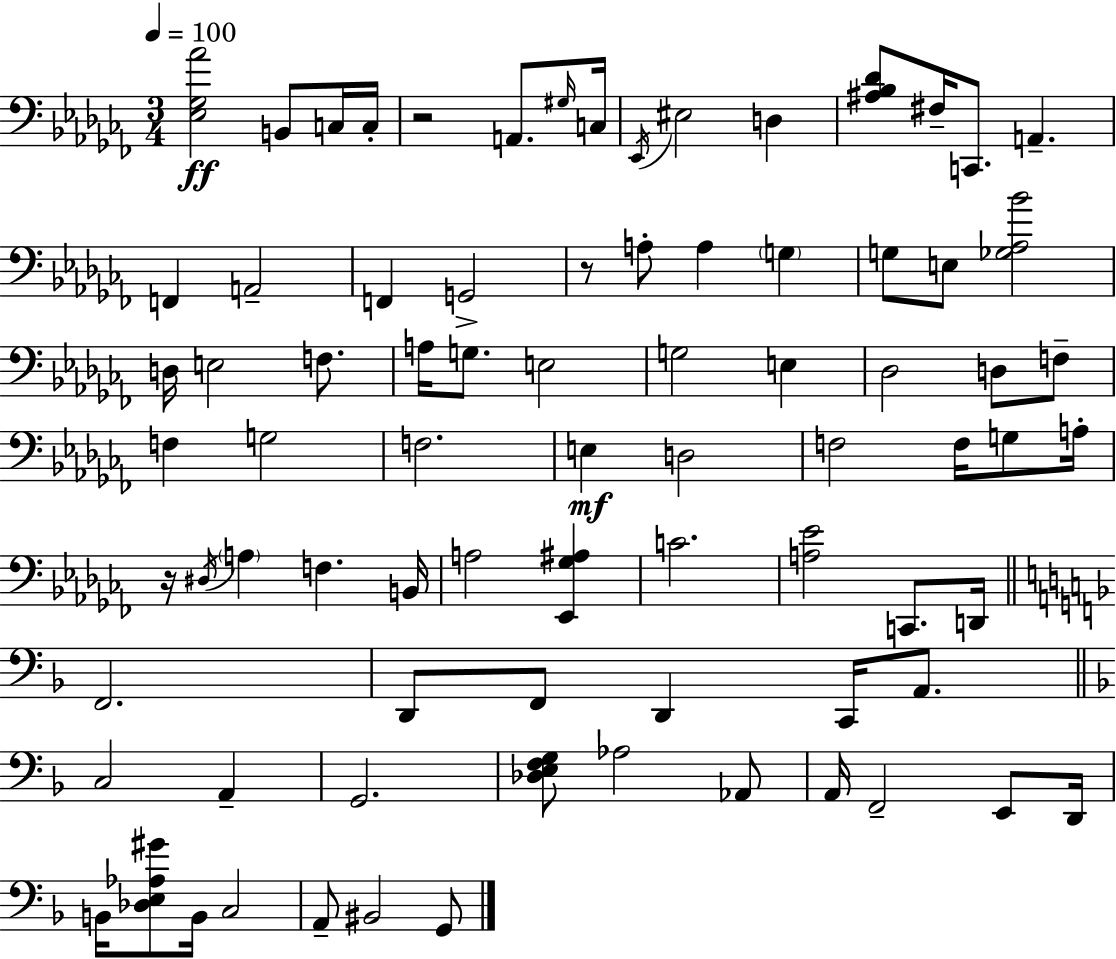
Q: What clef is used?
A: bass